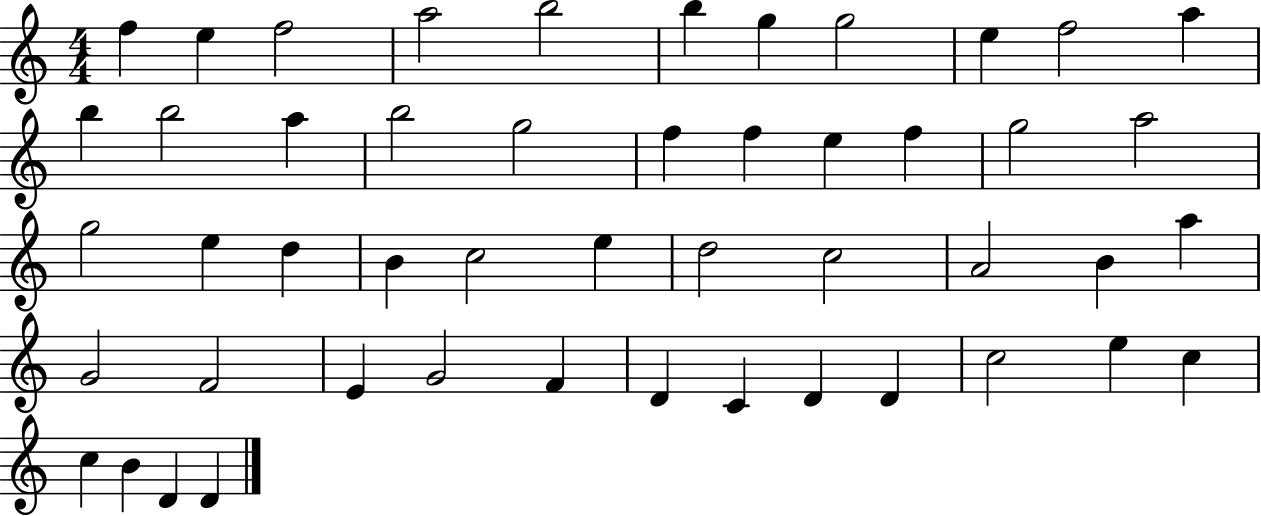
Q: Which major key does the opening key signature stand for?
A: C major